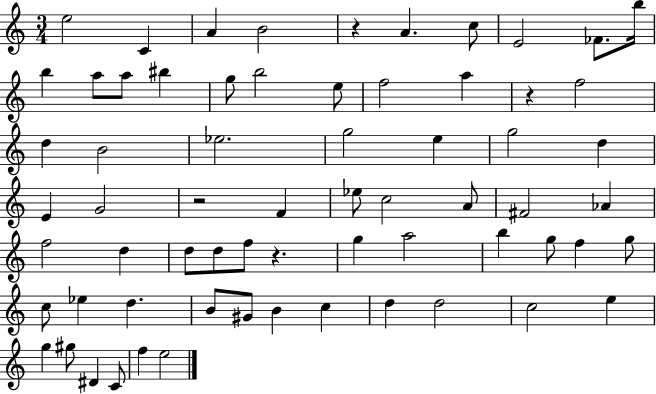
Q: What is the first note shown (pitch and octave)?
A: E5